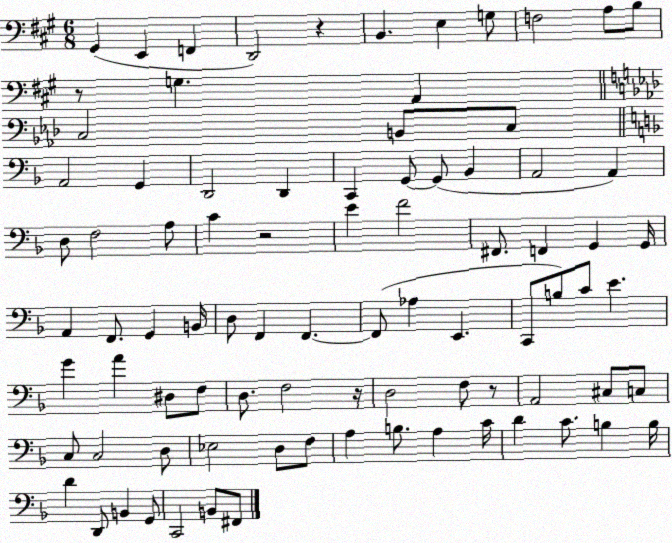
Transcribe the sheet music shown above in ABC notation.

X:1
T:
M:6/8
L:1/8
K:A clef=bass
(G,,2 E,,2 =F,,2 | D,,4) z2 | B,,3 E,2 =G, | =F,4 A, B, |
z =G,3 A,,2 ||
K:Fm clef=bass
C,4 =B,, C, ||
K:Dm clef=bass
A,,4 G,,2 | D,,4 D,,2 | C,,2 G,,- (G,, B,,2 | A,,4 A,,2) |
D, F,4 A, | C2 z4 | E2 F4 | ^F,,3/2 =F,,2 G,,2 G,,/2 |
A,,2 F,,3/2 G,,2 =B,,/2 | D, F,,2 F,,3- | (F,, _A,2 E,,3 | C,, =B,) C E3 |
G2 A2 ^D, F, | D,3/2 F,4 z/2 | D,4 F, z | A,,4 ^C, =C, |
C, C,4 D, | _E,4 D, F, | A,2 =B,3/2 A,2 C/2 | D2 C3/2 =B,2 =B,/2 |
D2 D,, =B,,2 G,, | C,,4 =B,, ^F,, |]